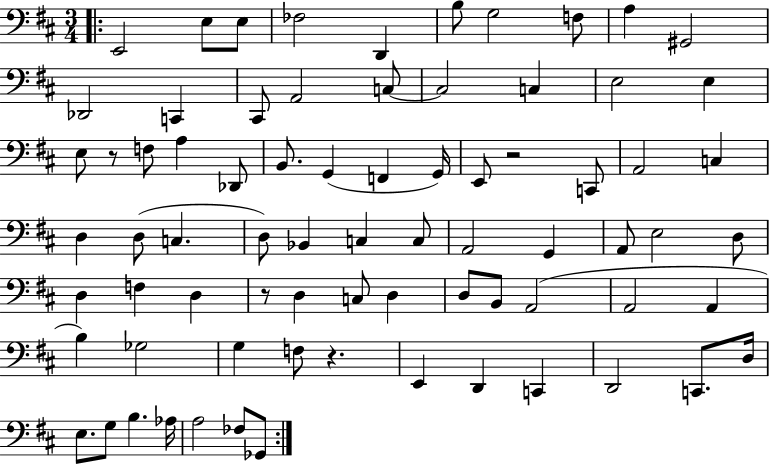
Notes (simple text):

E2/h E3/e E3/e Fb3/h D2/q B3/e G3/h F3/e A3/q G#2/h Db2/h C2/q C#2/e A2/h C3/e C3/h C3/q E3/h E3/q E3/e R/e F3/e A3/q Db2/e B2/e. G2/q F2/q G2/s E2/e R/h C2/e A2/h C3/q D3/q D3/e C3/q. D3/e Bb2/q C3/q C3/e A2/h G2/q A2/e E3/h D3/e D3/q F3/q D3/q R/e D3/q C3/e D3/q D3/e B2/e A2/h A2/h A2/q B3/q Gb3/h G3/q F3/e R/q. E2/q D2/q C2/q D2/h C2/e. D3/s E3/e. G3/e B3/q. Ab3/s A3/h Fb3/e Gb2/e